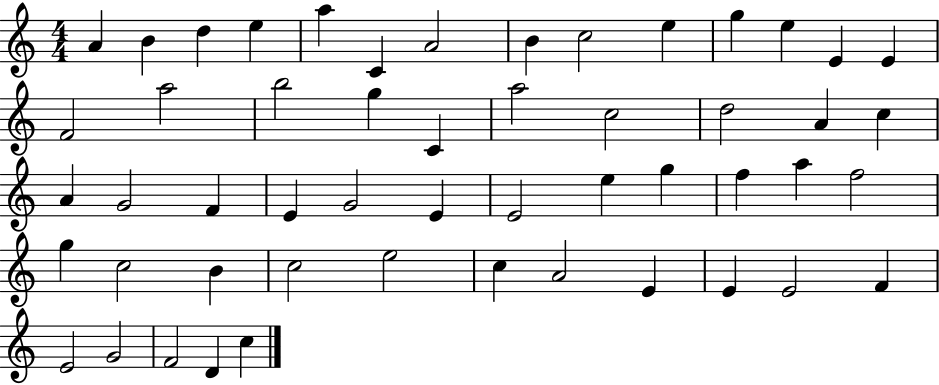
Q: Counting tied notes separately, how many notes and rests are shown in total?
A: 52